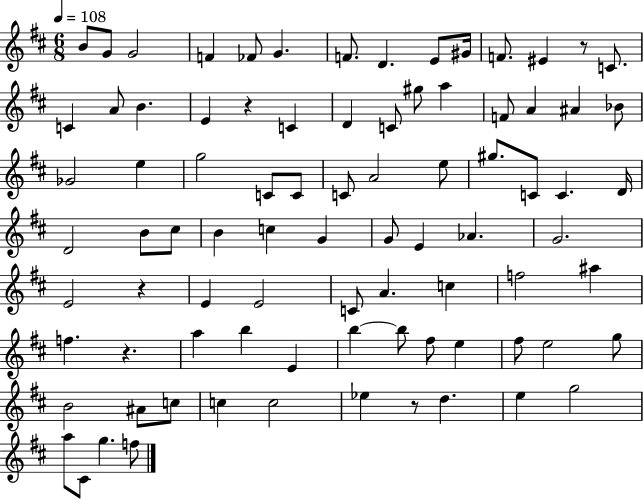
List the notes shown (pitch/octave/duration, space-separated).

B4/e G4/e G4/h F4/q Fb4/e G4/q. F4/e. D4/q. E4/e G#4/s F4/e. E#4/q R/e C4/e. C4/q A4/e B4/q. E4/q R/q C4/q D4/q C4/e G#5/e A5/q F4/e A4/q A#4/q Bb4/e Gb4/h E5/q G5/h C4/e C4/e C4/e A4/h E5/e G#5/e. C4/e C4/q. D4/s D4/h B4/e C#5/e B4/q C5/q G4/q G4/e E4/q Ab4/q. G4/h. E4/h R/q E4/q E4/h C4/e A4/q. C5/q F5/h A#5/q F5/q. R/q. A5/q B5/q E4/q B5/q B5/e F#5/e E5/q F#5/e E5/h G5/e B4/h A#4/e C5/e C5/q C5/h Eb5/q R/e D5/q. E5/q G5/h A5/e C#4/e G5/q. F5/e